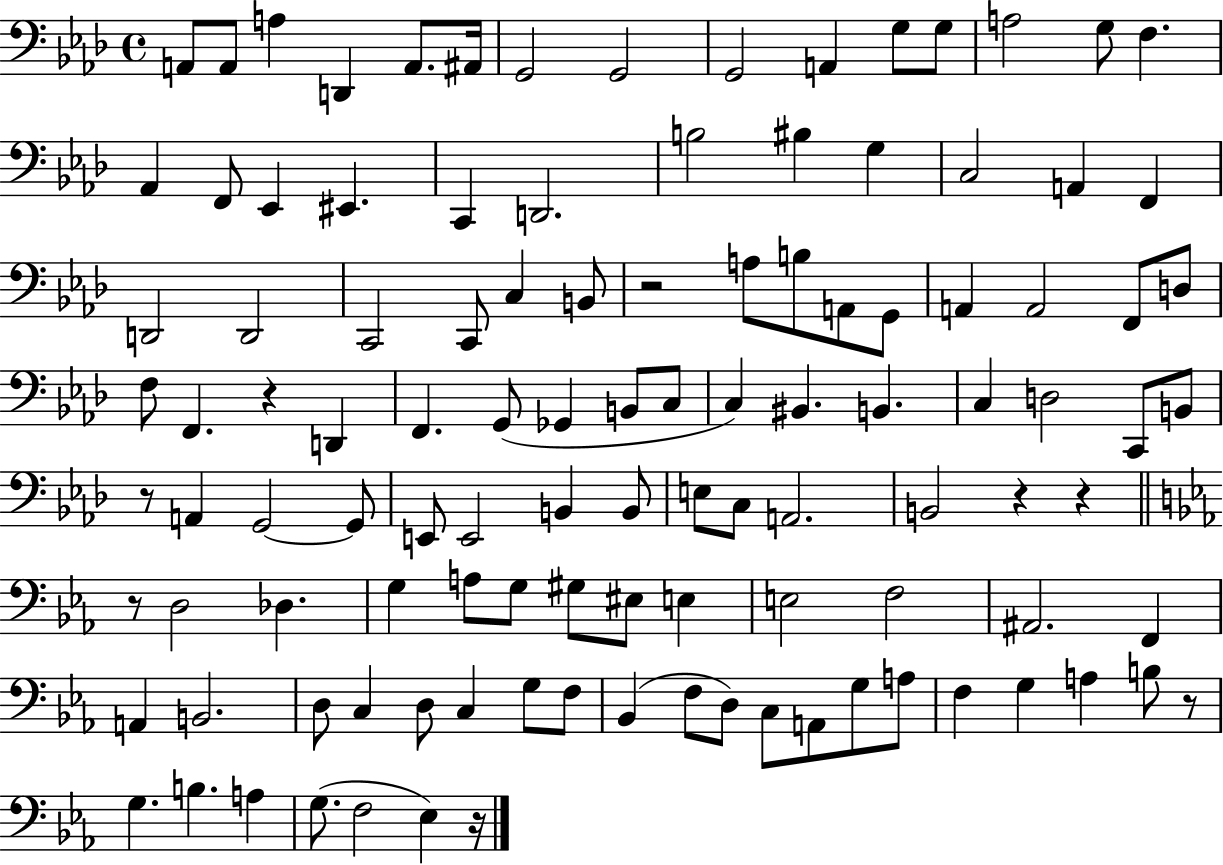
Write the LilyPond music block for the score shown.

{
  \clef bass
  \time 4/4
  \defaultTimeSignature
  \key aes \major
  a,8 a,8 a4 d,4 a,8. ais,16 | g,2 g,2 | g,2 a,4 g8 g8 | a2 g8 f4. | \break aes,4 f,8 ees,4 eis,4. | c,4 d,2. | b2 bis4 g4 | c2 a,4 f,4 | \break d,2 d,2 | c,2 c,8 c4 b,8 | r2 a8 b8 a,8 g,8 | a,4 a,2 f,8 d8 | \break f8 f,4. r4 d,4 | f,4. g,8( ges,4 b,8 c8 | c4) bis,4. b,4. | c4 d2 c,8 b,8 | \break r8 a,4 g,2~ g,8 | e,8 e,2 b,4 b,8 | e8 c8 a,2. | b,2 r4 r4 | \break \bar "||" \break \key ees \major r8 d2 des4. | g4 a8 g8 gis8 eis8 e4 | e2 f2 | ais,2. f,4 | \break a,4 b,2. | d8 c4 d8 c4 g8 f8 | bes,4( f8 d8) c8 a,8 g8 a8 | f4 g4 a4 b8 r8 | \break g4. b4. a4 | g8.( f2 ees4) r16 | \bar "|."
}